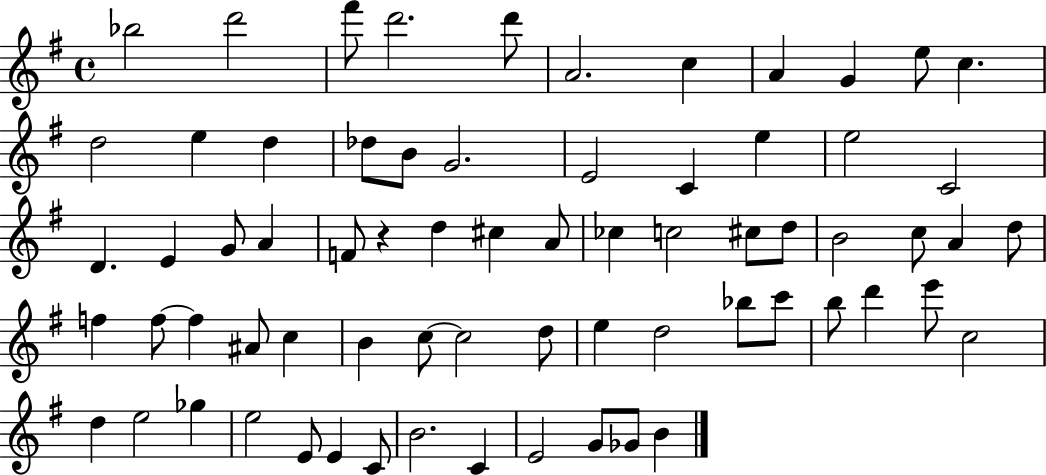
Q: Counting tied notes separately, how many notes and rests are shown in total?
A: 69